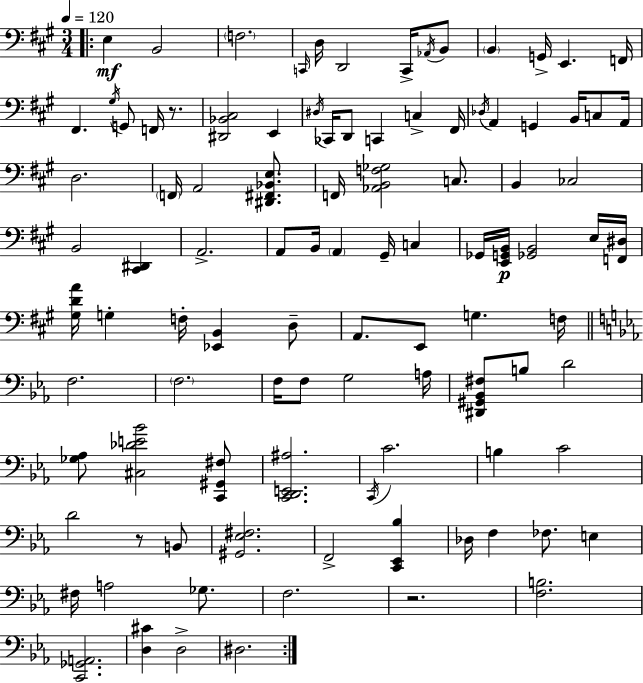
E3/q B2/h F3/h. {C2/s} D3/s D2/h C2/s {Ab2/s} B2/e B2/q G2/s E2/q. F2/s F#2/q. {G#3/s} G2/e F2/s R/e. [D#2,Bb2,C#3]/h E2/q {D#3/s} Cb2/s D2/e C2/q C3/q F#2/s {Db3/s} A2/q G2/q B2/s C3/e A2/s D3/h. F2/s A2/h [D#2,F#2,Bb2,E3]/e. F2/s [Ab2,B2,F3,Gb3]/h C3/e. B2/q Cb3/h B2/h [C#2,D#2]/q A2/h. A2/e B2/s A2/q G#2/s C3/q Gb2/s [E2,G2,B2]/s [Gb2,B2]/h E3/s [F2,D#3]/s [G#3,D4,A4]/s G3/q F3/s [Eb2,B2]/q D3/e A2/e. E2/e G3/q. F3/s F3/h. F3/h. F3/s F3/e G3/h A3/s [D#2,G#2,Bb2,F#3]/e B3/e D4/h [Gb3,Ab3]/e [C#3,Db4,E4,Bb4]/h [C2,G#2,F#3]/e [C2,D2,E2,A#3]/h. {C2/s} C4/h. B3/q C4/h D4/h R/e B2/e [G#2,Eb3,F#3]/h. F2/h [C2,Eb2,Bb3]/q Db3/s F3/q Fb3/e. E3/q F#3/s A3/h Gb3/e. F3/h. R/h. [F3,B3]/h. [C2,Gb2,A2]/h. [D3,C#4]/q D3/h D#3/h.